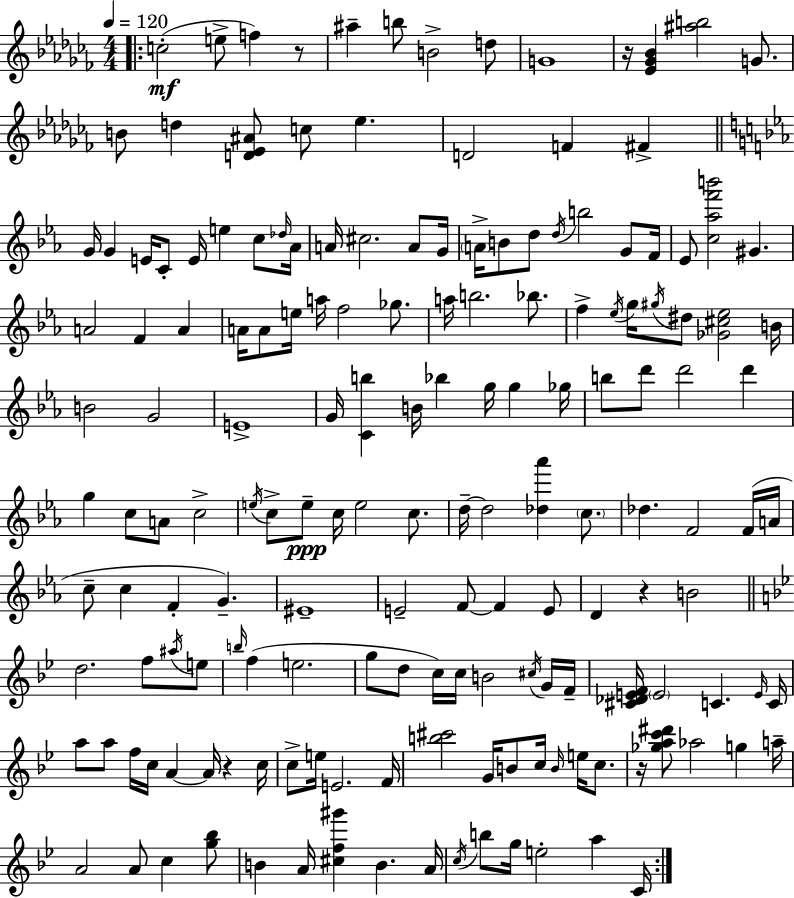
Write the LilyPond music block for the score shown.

{
  \clef treble
  \numericTimeSignature
  \time 4/4
  \key aes \minor
  \tempo 4 = 120
  \repeat volta 2 { \bar ".|:" c''2-.(\mf e''8-> f''4) r8 | ais''4-- b''8 b'2-> d''8 | g'1 | r16 <ees' ges' bes'>4 <ais'' b''>2 g'8. | \break b'8 d''4 <d' ees' ais'>8 c''8 ees''4. | d'2 f'4 fis'4-> | \bar "||" \break \key ees \major g'16 g'4 e'16 c'8-. e'16 e''4 c''8 \grace { des''16 } aes'16 | a'16 cis''2. a'8 g'16 | \parenthesize a'16-> b'8 d''8 \acciaccatura { d''16 } b''2 g'8 f'16 | ees'8 <c'' aes'' f''' b'''>2 gis'4. | \break a'2 f'4 a'4 | a'16 a'8 e''16 a''16 f''2 ges''8. | a''16 b''2. bes''8. | f''4-> \acciaccatura { ees''16 } g''16 \acciaccatura { gis''16 } dis''8 <ges' cis'' ees''>2 b'16 | \break b'2 g'2 | e'1-> | g'16 <c' b''>4 b'16 bes''4 g''16 g''4 ges''16 | b''8 d'''8 d'''2 d'''4 | \break g''4 c''8 a'8 c''2-> | \acciaccatura { e''16 } c''8-> e''8--\ppp c''16 e''2 c''8. | d''16--~ d''2 <des'' aes'''>4 \parenthesize c''8. | des''4. f'2 f'16( a'16 | \break c''8-- c''4 f'4-. g'4.--) | eis'1-- | e'2-- f'8~ f'4 e'8 | d'4 r4 b'2 | \break \bar "||" \break \key g \minor d''2. f''8 \acciaccatura { ais''16 } e''8 | \grace { b''16 }( f''4 e''2. | g''8 d''8 c''16) c''16 b'2 \acciaccatura { cis''16 } g'16 f'16-- | <cis' des' e' f'>16 \parenthesize e'2 c'4. \grace { e'16 } c'16 | \break a''8 a''8 f''16 c''16 a'4~ a'16 r4 c''16 | c''8-> e''16 e'2. f'16 | <b'' cis'''>2 g'16 b'8 c''16 \grace { b'16 } e''16 c''8. | r16 <ges'' a'' c''' dis'''>8 aes''2 g''4 a''16-- | \break a'2 a'8 c''4 <g'' bes''>8 | b'4 a'16 <cis'' f'' gis'''>4 b'4. a'16 | \acciaccatura { c''16 } b''8 g''16 e''2-. a''4 c'16 | }
}